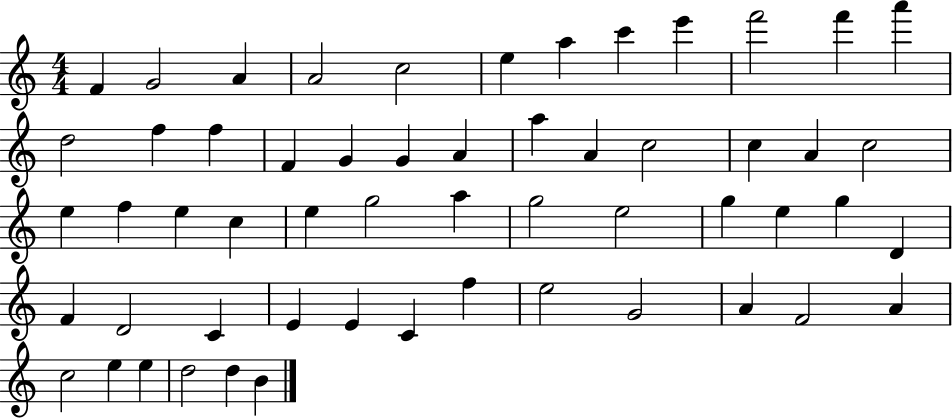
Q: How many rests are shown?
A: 0